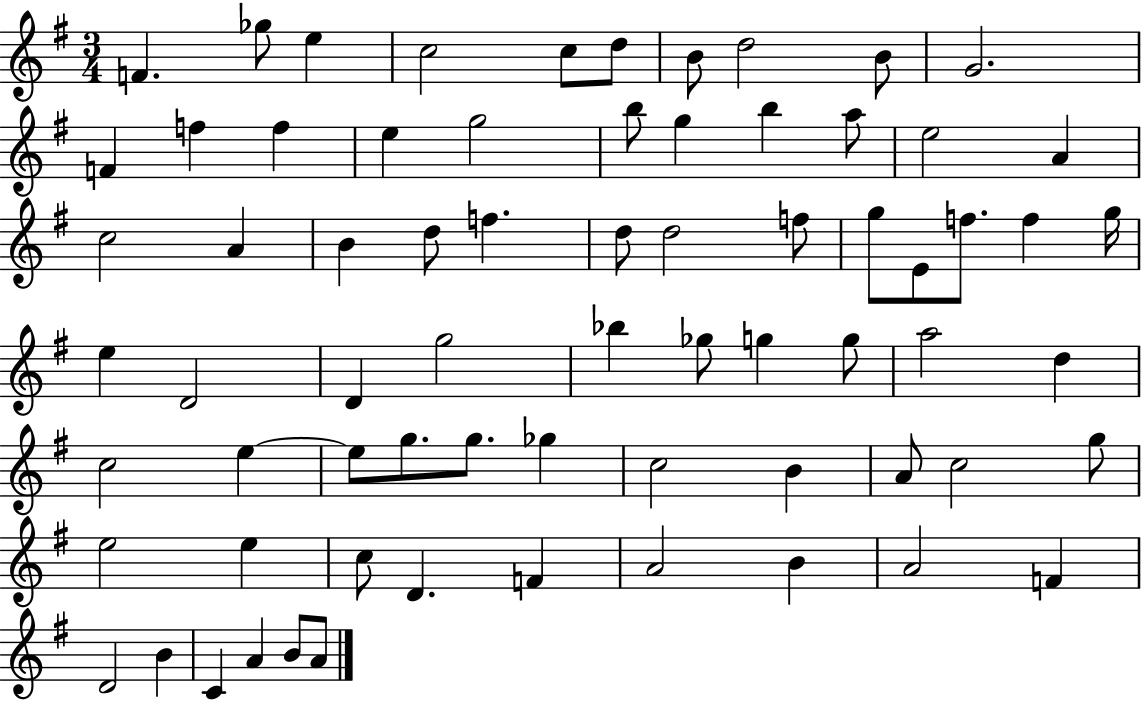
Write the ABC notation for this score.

X:1
T:
M:3/4
L:1/8
K:G
=F3 _g e2 | c4 c d | B d4 B | G6 |
=F2 =f2 =f2 | e2 g4 | b g2 b2 a | e4 A2 |
c4 A2 | B2 d =f3 | d d4 =f | g E =f3/2 =f2 g/2 |
e2 D4 | D2 g4 | _b2 _g =g2 =g | a4 d2 |
c4 e2- | e g3/2 g3/2 _g2 | c4 B2 | A c4 g |
e4 e2 | c D3 =F2 | A4 B2 | A4 =F2 |
D4 B2 | C2 A2 B A |]